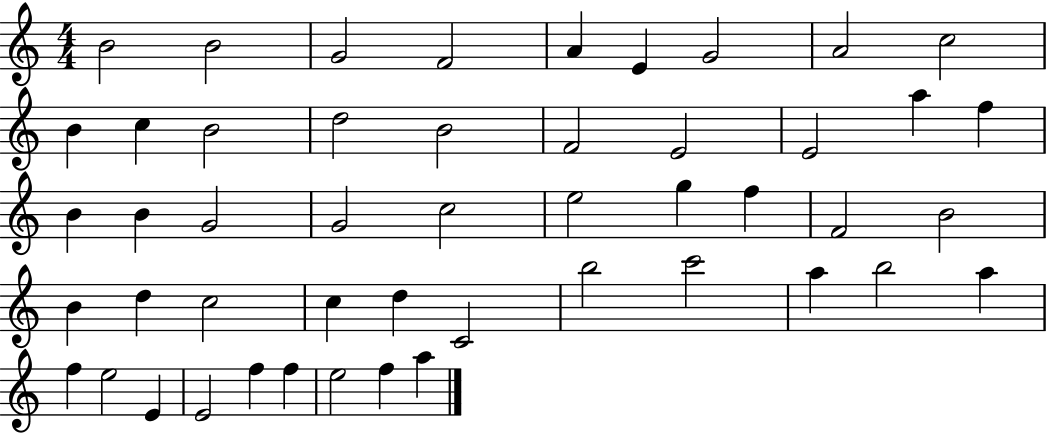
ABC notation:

X:1
T:
M:4/4
L:1/8
K:C
B4 B4 | G4 F4 | A2 E2 G4 | A4 c4 |
B2 c2 B4 | d4 B4 | F4 E4 | E4 a2 f2 |
B2 B2 G4 | G4 c4 | e4 g2 f2 | F4 B4 |
B2 d2 c4 | c2 d2 C4 | b4 c'4 | a2 b4 a2 |
f2 e4 E2 | E4 f2 f2 | e4 f2 a2 |]